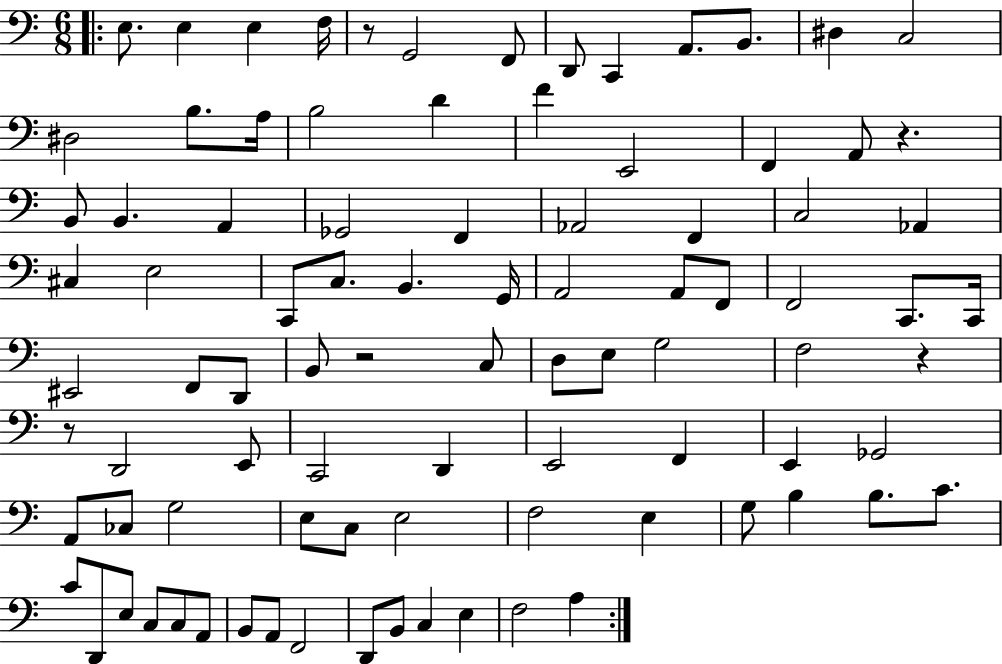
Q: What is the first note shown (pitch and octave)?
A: E3